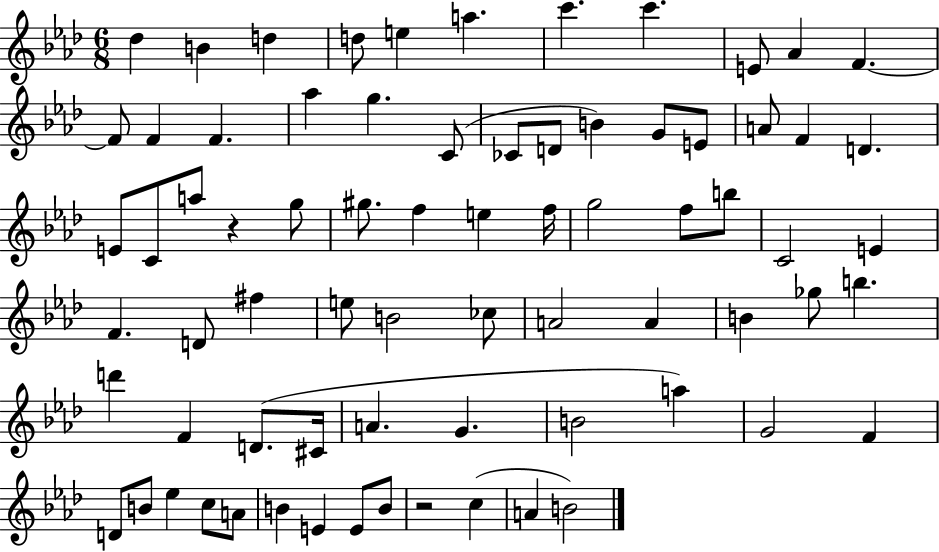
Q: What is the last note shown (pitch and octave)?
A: B4